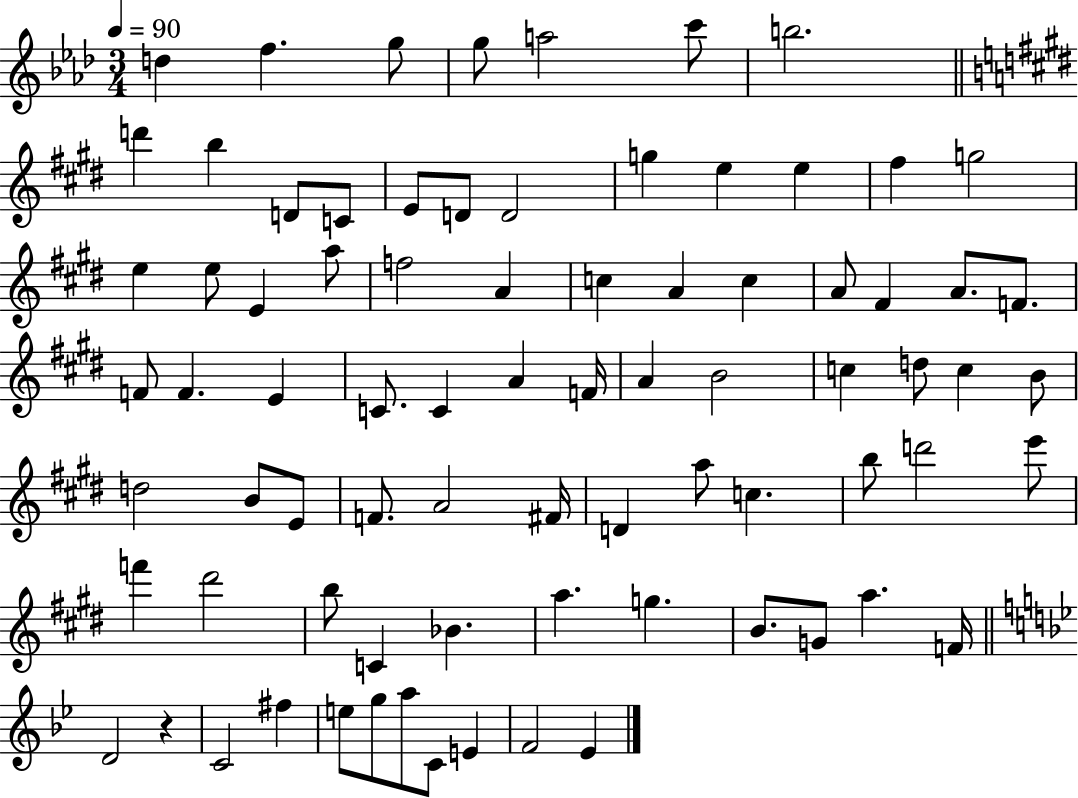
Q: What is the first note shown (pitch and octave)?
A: D5